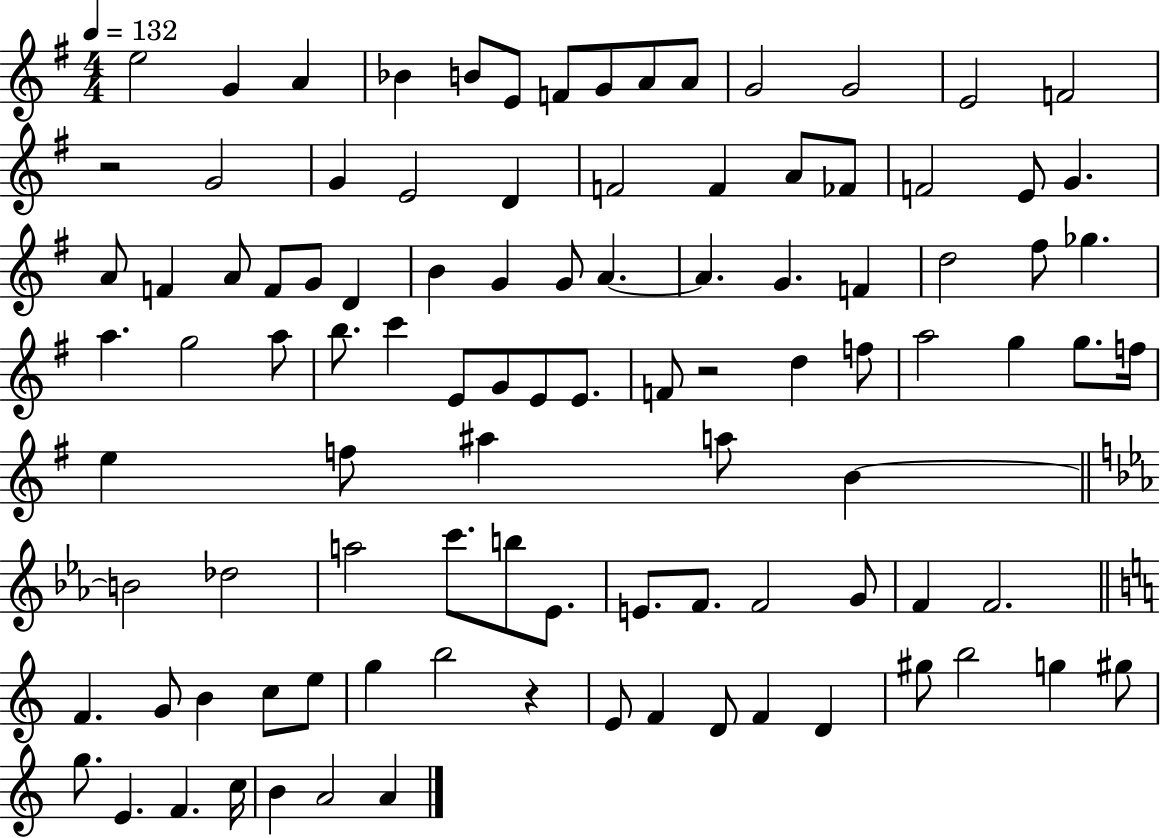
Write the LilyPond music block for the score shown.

{
  \clef treble
  \numericTimeSignature
  \time 4/4
  \key g \major
  \tempo 4 = 132
  e''2 g'4 a'4 | bes'4 b'8 e'8 f'8 g'8 a'8 a'8 | g'2 g'2 | e'2 f'2 | \break r2 g'2 | g'4 e'2 d'4 | f'2 f'4 a'8 fes'8 | f'2 e'8 g'4. | \break a'8 f'4 a'8 f'8 g'8 d'4 | b'4 g'4 g'8 a'4.~ | a'4. g'4. f'4 | d''2 fis''8 ges''4. | \break a''4. g''2 a''8 | b''8. c'''4 e'8 g'8 e'8 e'8. | f'8 r2 d''4 f''8 | a''2 g''4 g''8. f''16 | \break e''4 f''8 ais''4 a''8 b'4~ | \bar "||" \break \key c \minor b'2 des''2 | a''2 c'''8. b''8 ees'8. | e'8. f'8. f'2 g'8 | f'4 f'2. | \break \bar "||" \break \key c \major f'4. g'8 b'4 c''8 e''8 | g''4 b''2 r4 | e'8 f'4 d'8 f'4 d'4 | gis''8 b''2 g''4 gis''8 | \break g''8. e'4. f'4. c''16 | b'4 a'2 a'4 | \bar "|."
}